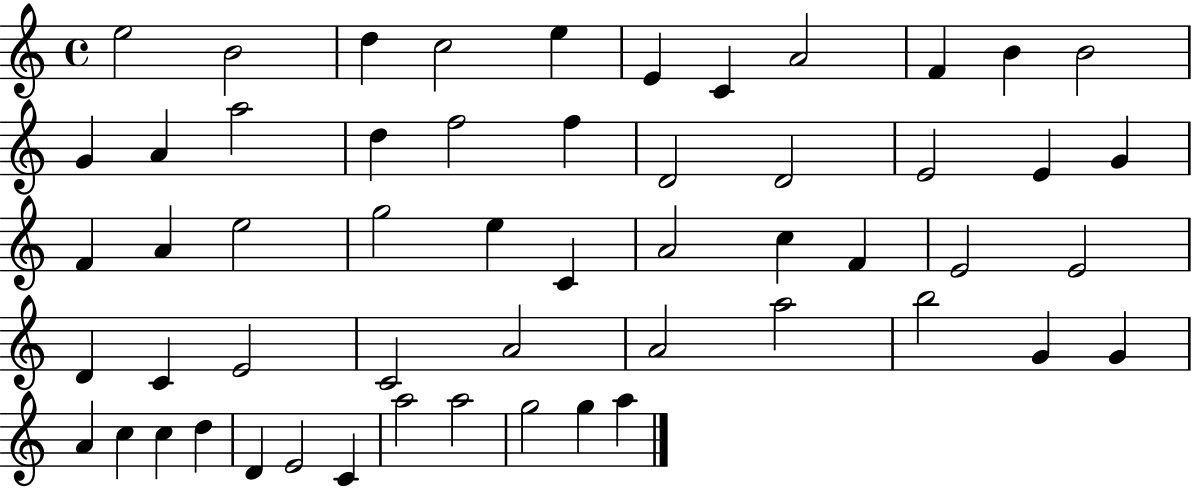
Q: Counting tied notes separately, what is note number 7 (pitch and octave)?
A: C4